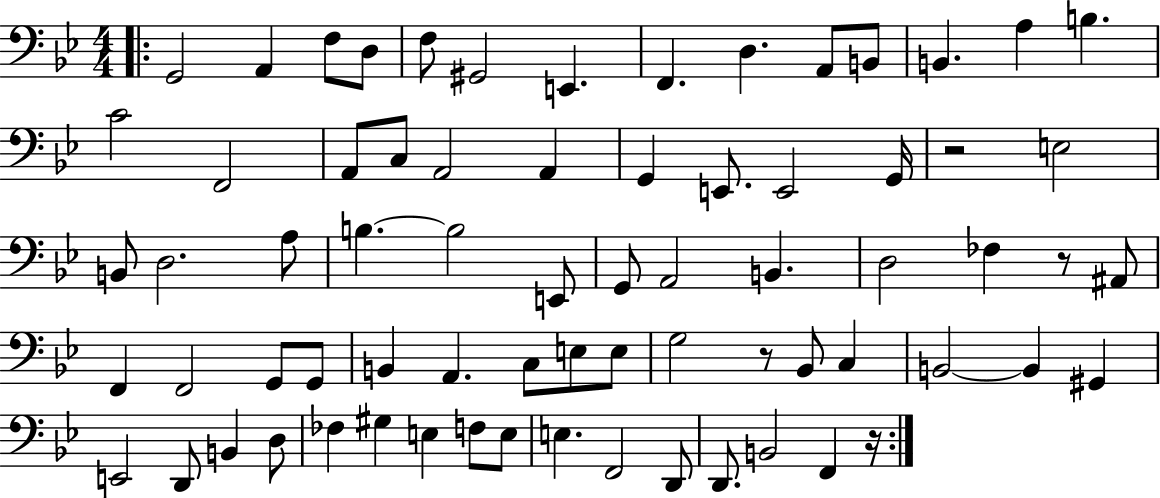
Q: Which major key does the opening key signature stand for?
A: Bb major